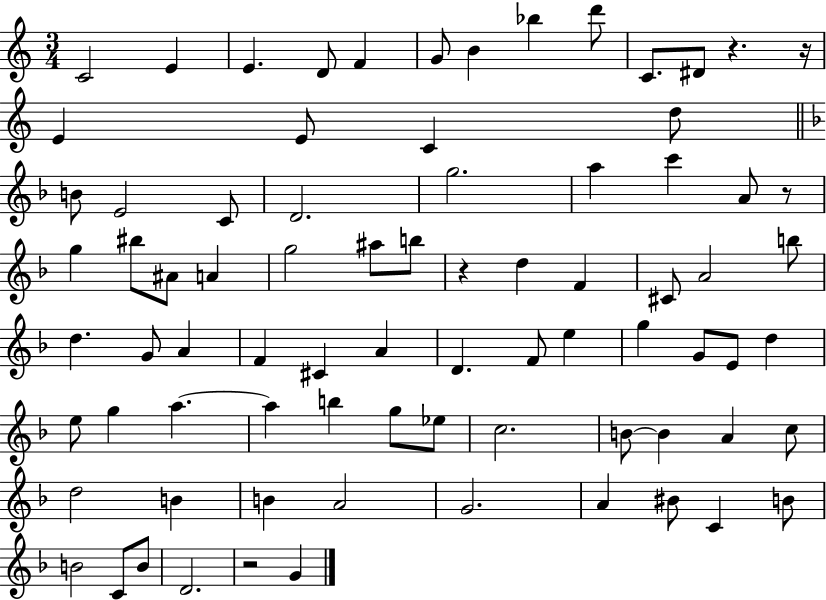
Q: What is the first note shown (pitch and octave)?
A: C4